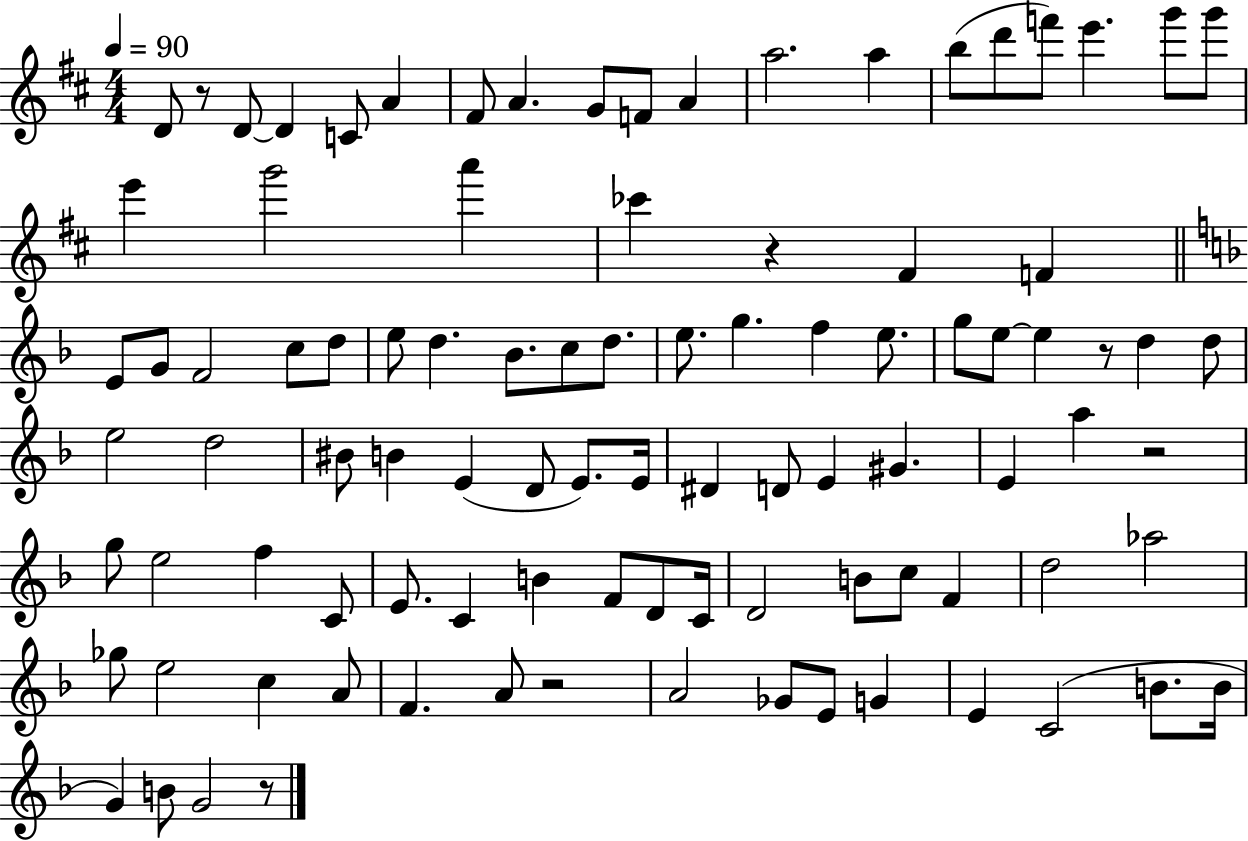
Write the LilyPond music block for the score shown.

{
  \clef treble
  \numericTimeSignature
  \time 4/4
  \key d \major
  \tempo 4 = 90
  d'8 r8 d'8~ d'4 c'8 a'4 | fis'8 a'4. g'8 f'8 a'4 | a''2. a''4 | b''8( d'''8 f'''8) e'''4. g'''8 g'''8 | \break e'''4 g'''2 a'''4 | ces'''4 r4 fis'4 f'4 | \bar "||" \break \key f \major e'8 g'8 f'2 c''8 d''8 | e''8 d''4. bes'8. c''8 d''8. | e''8. g''4. f''4 e''8. | g''8 e''8~ e''4 r8 d''4 d''8 | \break e''2 d''2 | bis'8 b'4 e'4( d'8 e'8.) e'16 | dis'4 d'8 e'4 gis'4. | e'4 a''4 r2 | \break g''8 e''2 f''4 c'8 | e'8. c'4 b'4 f'8 d'8 c'16 | d'2 b'8 c''8 f'4 | d''2 aes''2 | \break ges''8 e''2 c''4 a'8 | f'4. a'8 r2 | a'2 ges'8 e'8 g'4 | e'4 c'2( b'8. b'16 | \break g'4) b'8 g'2 r8 | \bar "|."
}